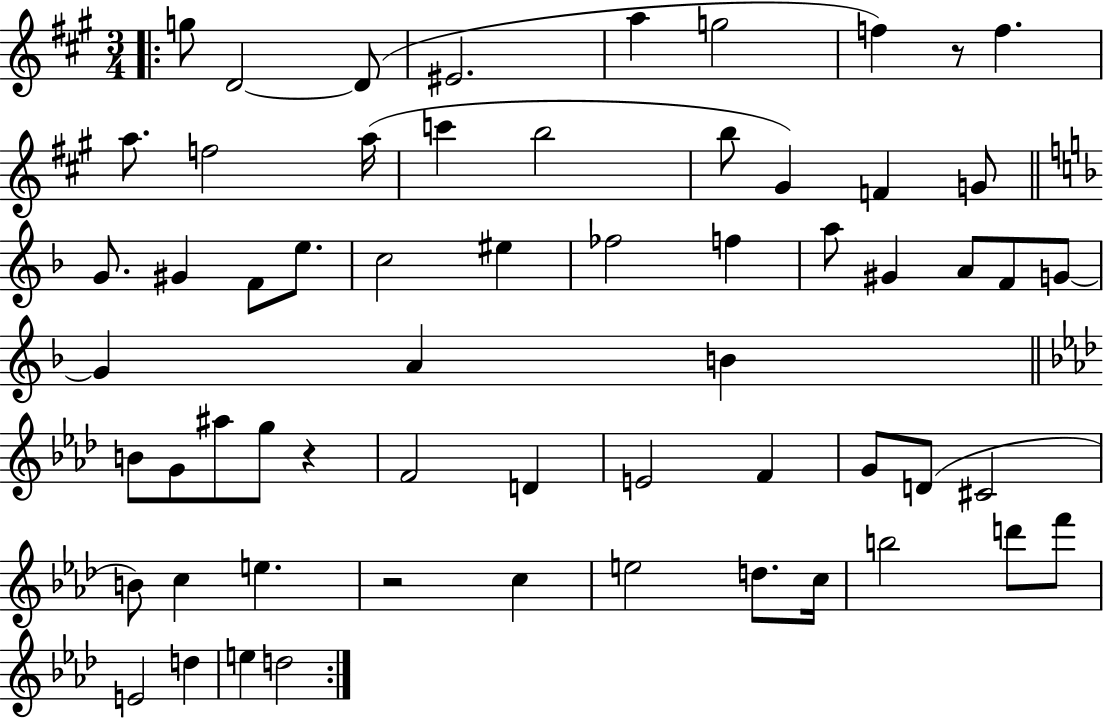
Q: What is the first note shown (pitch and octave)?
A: G5